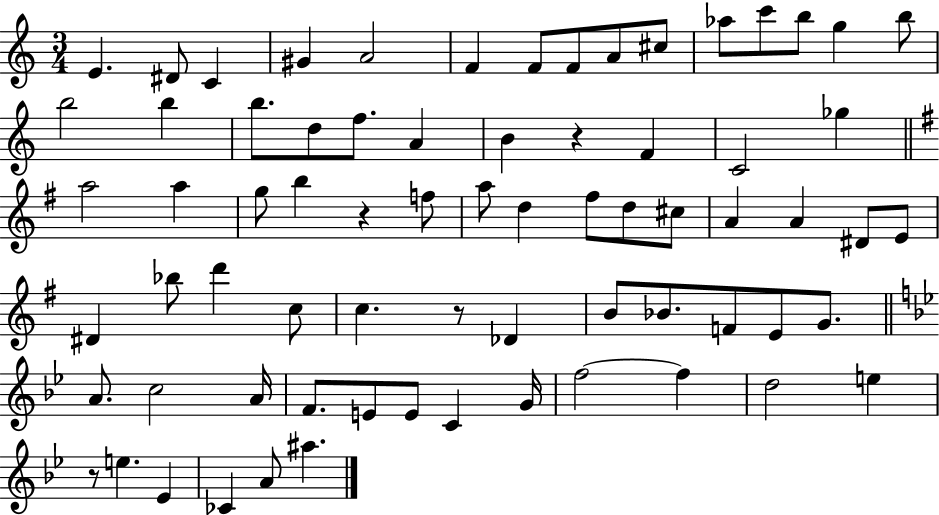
X:1
T:
M:3/4
L:1/8
K:C
E3 ^D C2 | ^G2 A4 | F2 F F A ^c | _a c' b g2 b |
b4 b2 | b3/2 d f3/2 A2 | B2 z2 F2 | C4 _g2 ||
K:Em
a4 a2 | g b2 z2 =f | a d2 f d ^c | A2 A2 ^D E |
^D2 _b =d'2 c | c3 z _D2 | B _B3/2 =F E G3/2 ||
K:Bb
A3/2 c4 A/2 | F3/2 =E =E C2 G/2 | f4- f2 | d4 =e2 |
z =e3 _E2 | _C2 A ^a3 |]